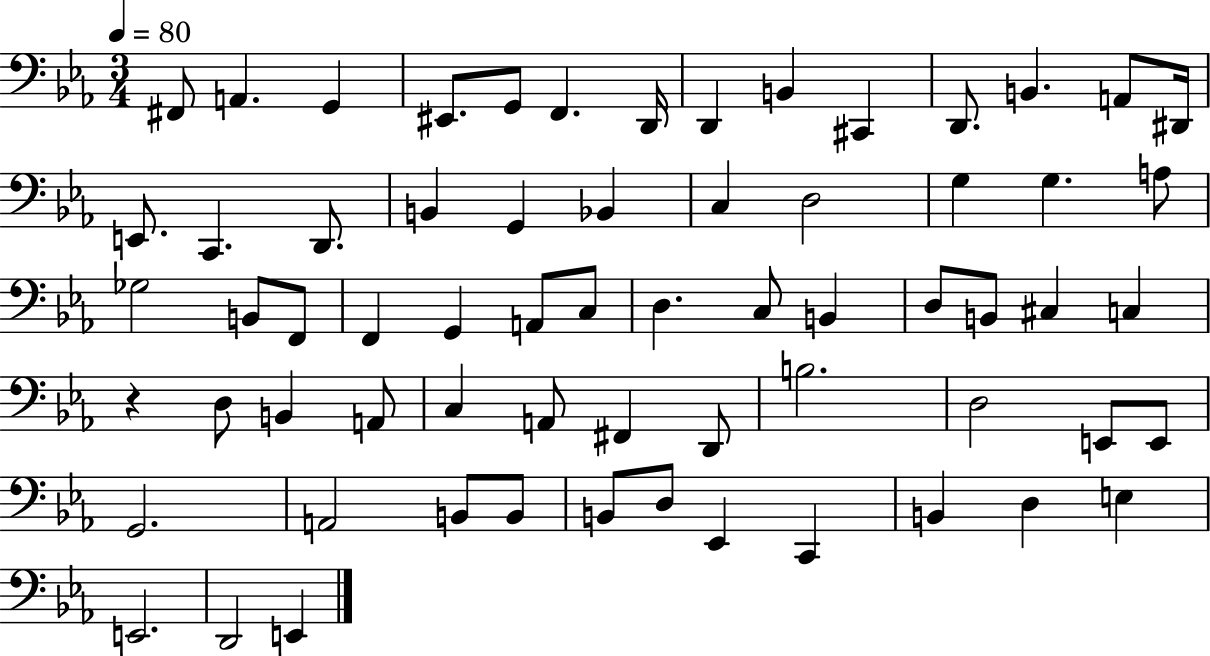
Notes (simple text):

F#2/e A2/q. G2/q E#2/e. G2/e F2/q. D2/s D2/q B2/q C#2/q D2/e. B2/q. A2/e D#2/s E2/e. C2/q. D2/e. B2/q G2/q Bb2/q C3/q D3/h G3/q G3/q. A3/e Gb3/h B2/e F2/e F2/q G2/q A2/e C3/e D3/q. C3/e B2/q D3/e B2/e C#3/q C3/q R/q D3/e B2/q A2/e C3/q A2/e F#2/q D2/e B3/h. D3/h E2/e E2/e G2/h. A2/h B2/e B2/e B2/e D3/e Eb2/q C2/q B2/q D3/q E3/q E2/h. D2/h E2/q